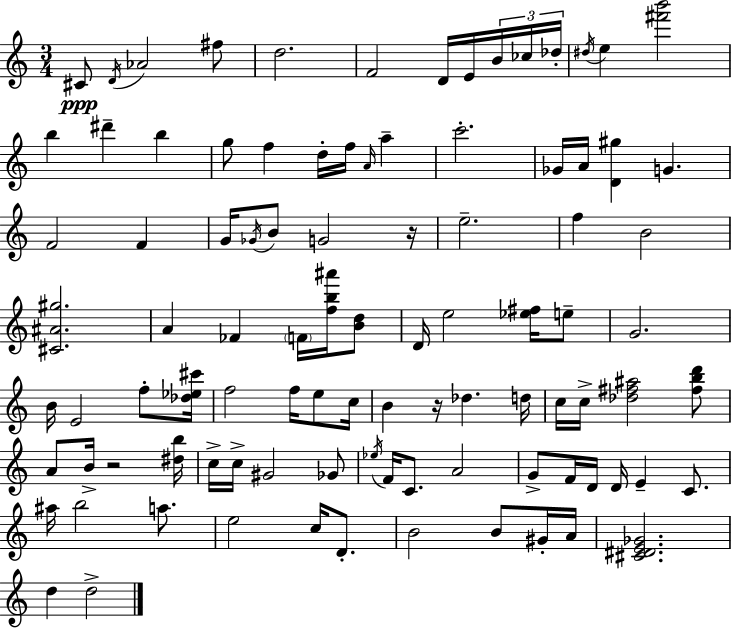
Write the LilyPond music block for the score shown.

{
  \clef treble
  \numericTimeSignature
  \time 3/4
  \key c \major
  cis'8\ppp \acciaccatura { d'16 } aes'2 fis''8 | d''2. | f'2 d'16 e'16 \tuplet 3/2 { b'16 ces''16 des''16-. } | \acciaccatura { dis''16 } e''4 <fis''' b'''>2 | \break b''4 dis'''4-- b''4 | g''8 f''4 d''16-. f''16 \grace { a'16 } a''4-- | c'''2.-. | ges'16 a'16 <d' gis''>4 g'4. | \break f'2 f'4 | g'16 \acciaccatura { ges'16 } b'8 g'2 r16 | e''2.-- | f''4 b'2 | \break <cis' ais' gis''>2. | a'4 fes'4 \parenthesize f'16 <f'' b'' ais'''>16 <b' d''>8 | d'16 e''2 <ees'' fis''>16 e''8-- | g'2. | \break b'16 e'2 f''8-. <des'' ees'' cis'''>16 | f''2 f''16 e''8 c''16 | b'4 r16 des''4. d''16 | c''16 c''16-> <des'' fis'' ais''>2 <fis'' b'' d'''>8 | \break a'8 b'16-> r2 <dis'' b''>16 | c''16-> c''16-> gis'2 ges'8 | \acciaccatura { ees''16 } f'16 c'8. a'2 | g'8-> f'16 d'16 d'16 e'4-- c'8. | \break ais''16 b''2 a''8. | e''2 c''16 d'8.-. | b'2 b'8 gis'16-. a'16 | <cis' dis' e' ges'>2. | \break d''4 d''2-> | \bar "|."
}